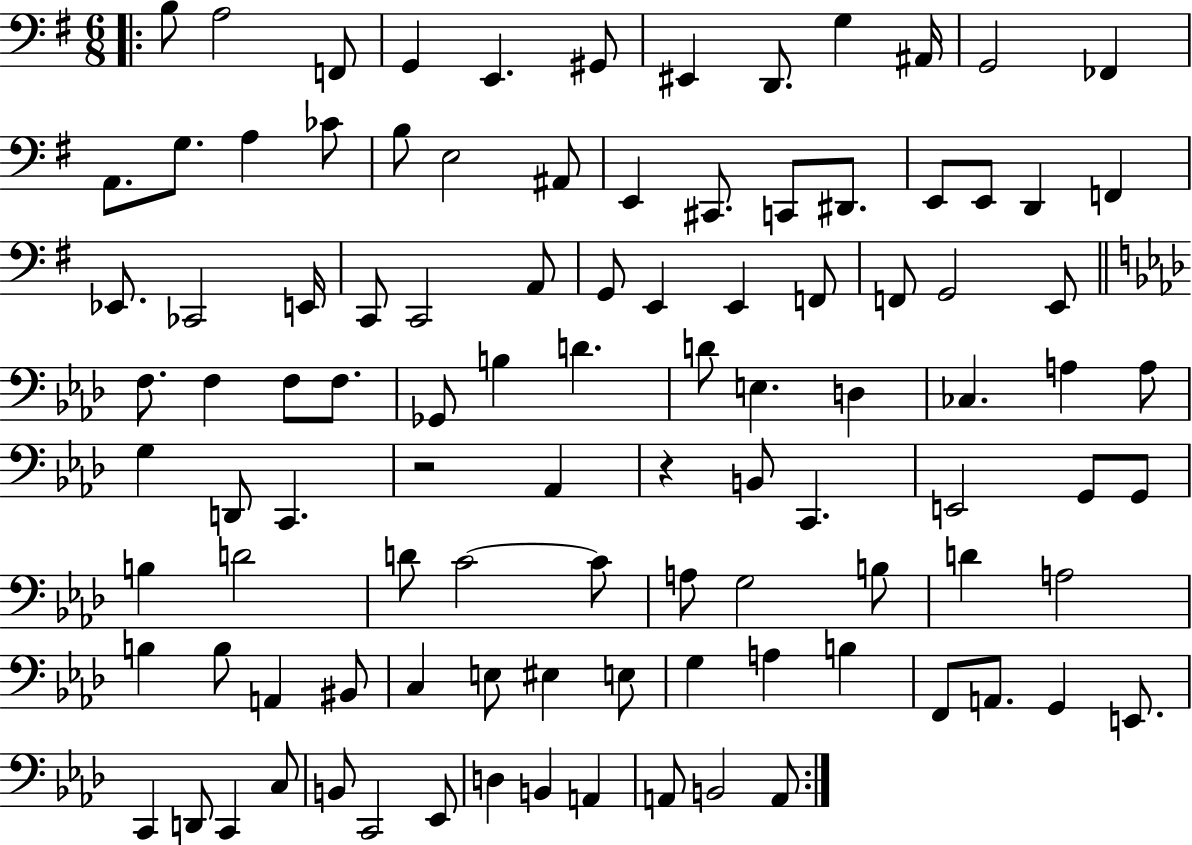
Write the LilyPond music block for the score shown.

{
  \clef bass
  \numericTimeSignature
  \time 6/8
  \key g \major
  \repeat volta 2 { \bar ".|:" b8 a2 f,8 | g,4 e,4. gis,8 | eis,4 d,8. g4 ais,16 | g,2 fes,4 | \break a,8. g8. a4 ces'8 | b8 e2 ais,8 | e,4 cis,8. c,8 dis,8. | e,8 e,8 d,4 f,4 | \break ees,8. ces,2 e,16 | c,8 c,2 a,8 | g,8 e,4 e,4 f,8 | f,8 g,2 e,8 | \break \bar "||" \break \key aes \major f8. f4 f8 f8. | ges,8 b4 d'4. | d'8 e4. d4 | ces4. a4 a8 | \break g4 d,8 c,4. | r2 aes,4 | r4 b,8 c,4. | e,2 g,8 g,8 | \break b4 d'2 | d'8 c'2~ c'8 | a8 g2 b8 | d'4 a2 | \break b4 b8 a,4 bis,8 | c4 e8 eis4 e8 | g4 a4 b4 | f,8 a,8. g,4 e,8. | \break c,4 d,8 c,4 c8 | b,8 c,2 ees,8 | d4 b,4 a,4 | a,8 b,2 a,8 | \break }
}